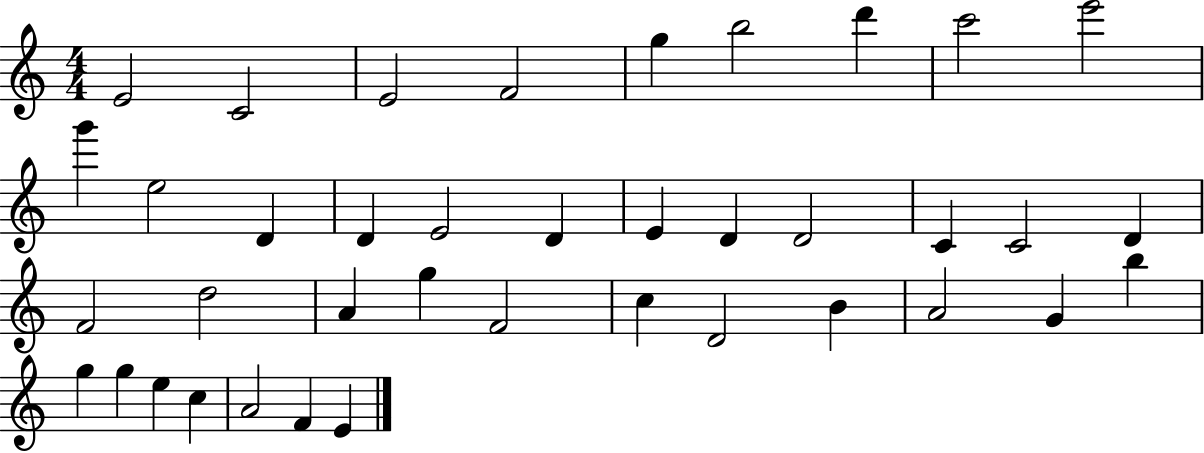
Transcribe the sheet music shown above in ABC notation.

X:1
T:
M:4/4
L:1/8
K:C
E4 C4 | E4 F4 | g2 b4 d'2 | c'4 e'4 |
g'2 e4 D2 | D2 E4 D2 | E2 D2 D4 | C2 C4 D2 |
F4 d4 | A2 g2 F4 | c2 D4 B2 | A4 G2 b2 |
g2 g2 e2 c2 | A4 F2 E2 |]